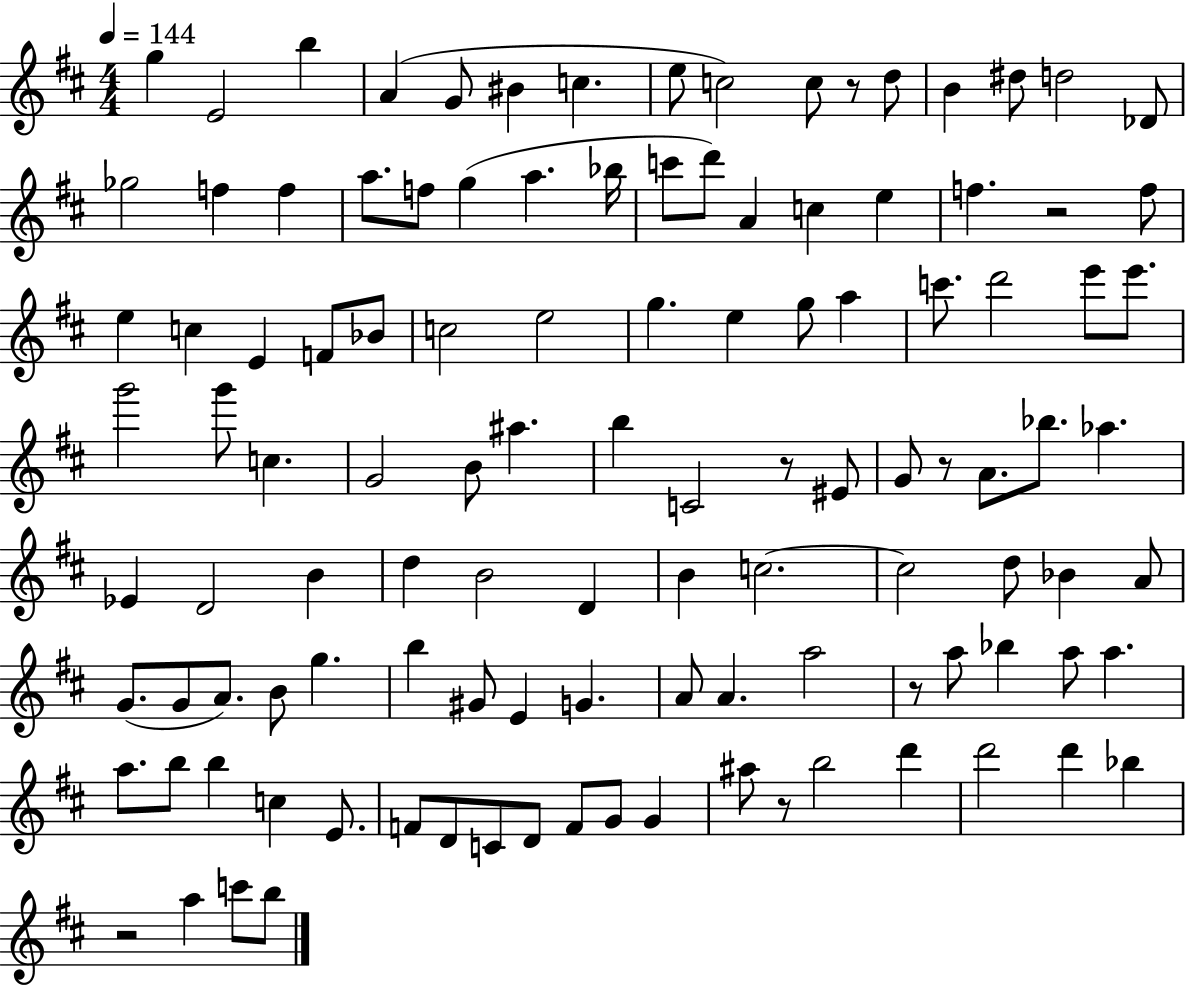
{
  \clef treble
  \numericTimeSignature
  \time 4/4
  \key d \major
  \tempo 4 = 144
  g''4 e'2 b''4 | a'4( g'8 bis'4 c''4. | e''8 c''2) c''8 r8 d''8 | b'4 dis''8 d''2 des'8 | \break ges''2 f''4 f''4 | a''8. f''8 g''4( a''4. bes''16 | c'''8 d'''8) a'4 c''4 e''4 | f''4. r2 f''8 | \break e''4 c''4 e'4 f'8 bes'8 | c''2 e''2 | g''4. e''4 g''8 a''4 | c'''8. d'''2 e'''8 e'''8. | \break g'''2 g'''8 c''4. | g'2 b'8 ais''4. | b''4 c'2 r8 eis'8 | g'8 r8 a'8. bes''8. aes''4. | \break ees'4 d'2 b'4 | d''4 b'2 d'4 | b'4 c''2.~ | c''2 d''8 bes'4 a'8 | \break g'8.( g'8 a'8.) b'8 g''4. | b''4 gis'8 e'4 g'4. | a'8 a'4. a''2 | r8 a''8 bes''4 a''8 a''4. | \break a''8. b''8 b''4 c''4 e'8. | f'8 d'8 c'8 d'8 f'8 g'8 g'4 | ais''8 r8 b''2 d'''4 | d'''2 d'''4 bes''4 | \break r2 a''4 c'''8 b''8 | \bar "|."
}